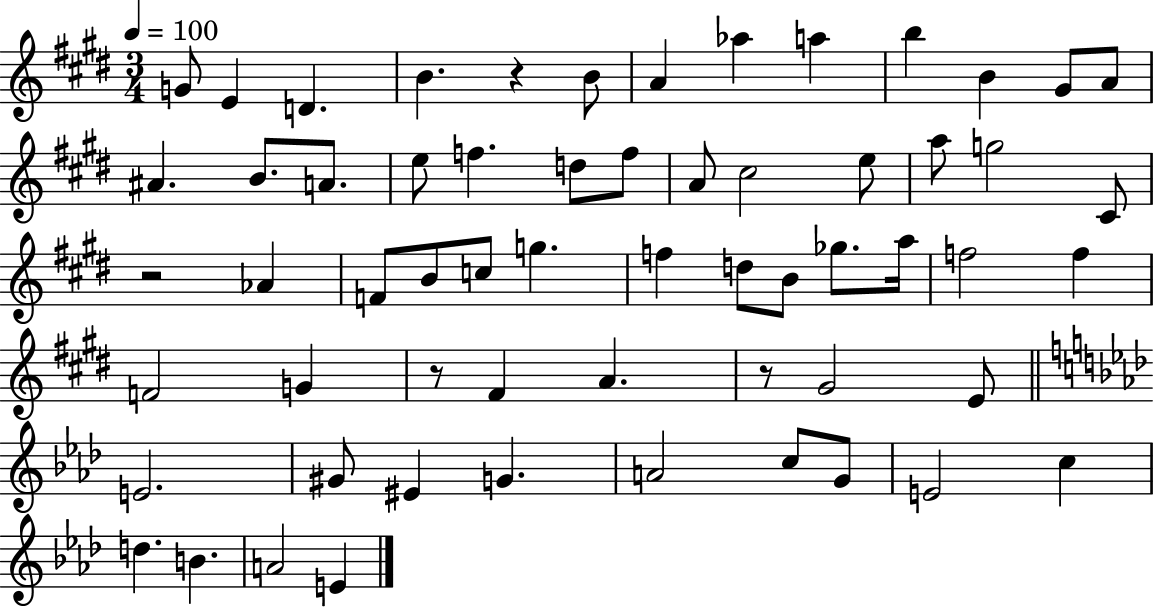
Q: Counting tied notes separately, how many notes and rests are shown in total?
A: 60